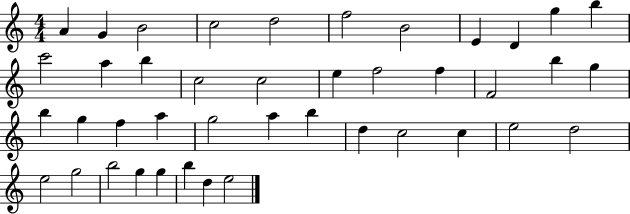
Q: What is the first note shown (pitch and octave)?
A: A4